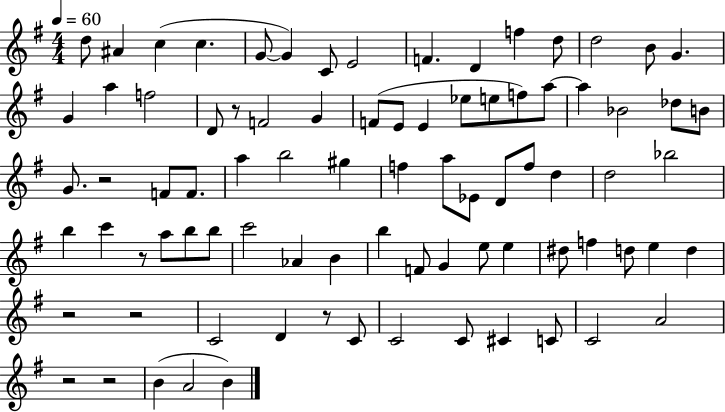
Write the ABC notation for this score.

X:1
T:
M:4/4
L:1/8
Q:1/4=60
K:G
d ^A2 (c2 c3 | G- G2) C E4 | =F3 D2 =f2 d | d4 B G3 |
G2 a2 =f4 | D z =F4 G2 | (=F E E2 _e =e =f) a- | a2 _B4 _d =B |
G3/2 z4 =F =F3/2 | a2 b4 ^g2 | =f2 a _E D =f d2 | d4 _b4 |
b2 c'2 z a b b | c'4 _A2 B2 | b2 =F G2 e e2 | ^d =f2 =d e2 =d2 |
z4 z4 | C4 D2 z C | C4 C ^C2 =C | C4 A4 |
z4 z4 | (B2 A4 B2) |]